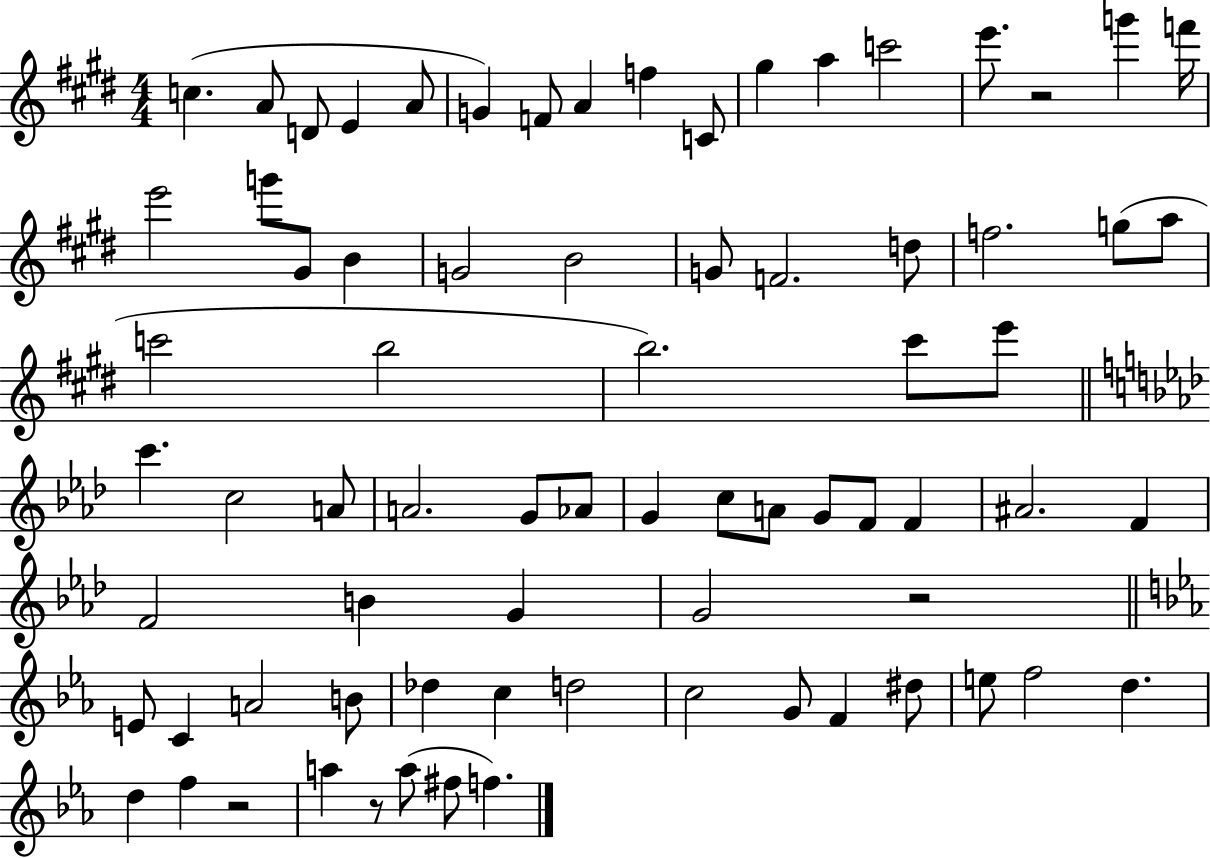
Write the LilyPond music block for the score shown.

{
  \clef treble
  \numericTimeSignature
  \time 4/4
  \key e \major
  c''4.( a'8 d'8 e'4 a'8 | g'4) f'8 a'4 f''4 c'8 | gis''4 a''4 c'''2 | e'''8. r2 g'''4 f'''16 | \break e'''2 g'''8 gis'8 b'4 | g'2 b'2 | g'8 f'2. d''8 | f''2. g''8( a''8 | \break c'''2 b''2 | b''2.) cis'''8 e'''8 | \bar "||" \break \key aes \major c'''4. c''2 a'8 | a'2. g'8 aes'8 | g'4 c''8 a'8 g'8 f'8 f'4 | ais'2. f'4 | \break f'2 b'4 g'4 | g'2 r2 | \bar "||" \break \key c \minor e'8 c'4 a'2 b'8 | des''4 c''4 d''2 | c''2 g'8 f'4 dis''8 | e''8 f''2 d''4. | \break d''4 f''4 r2 | a''4 r8 a''8( fis''8 f''4.) | \bar "|."
}